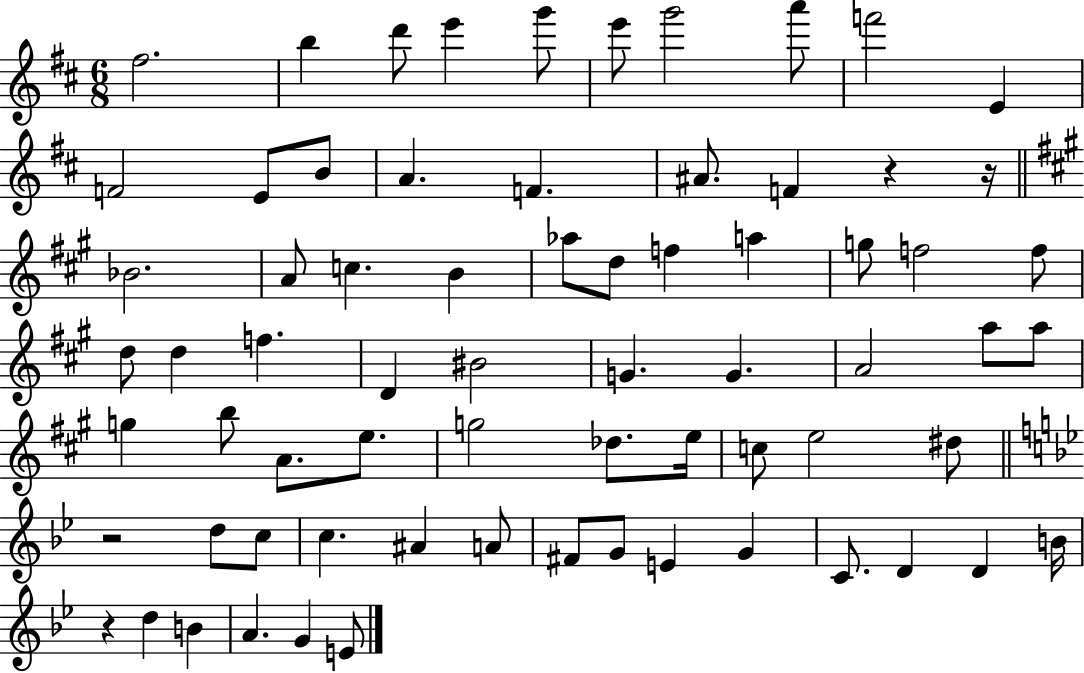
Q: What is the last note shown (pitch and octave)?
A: E4